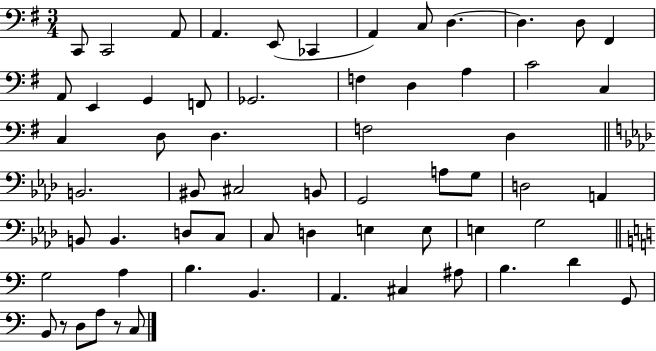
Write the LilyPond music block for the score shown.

{
  \clef bass
  \numericTimeSignature
  \time 3/4
  \key g \major
  c,8 c,2 a,8 | a,4. e,8( ces,4 | a,4) c8 d4.~ | d4. d8 fis,4 | \break a,8 e,4 g,4 f,8 | ges,2. | f4 d4 a4 | c'2 c4 | \break c4 d8 d4. | f2 d4 | \bar "||" \break \key aes \major b,2. | bis,8 cis2 b,8 | g,2 a8 g8 | d2 a,4 | \break b,8 b,4. d8 c8 | c8 d4 e4 e8 | e4 g2 | \bar "||" \break \key c \major g2 a4 | b4. b,4. | a,4. cis4 ais8 | b4. d'4 g,8 | \break b,8 r8 d8 a8 r8 c8 | \bar "|."
}